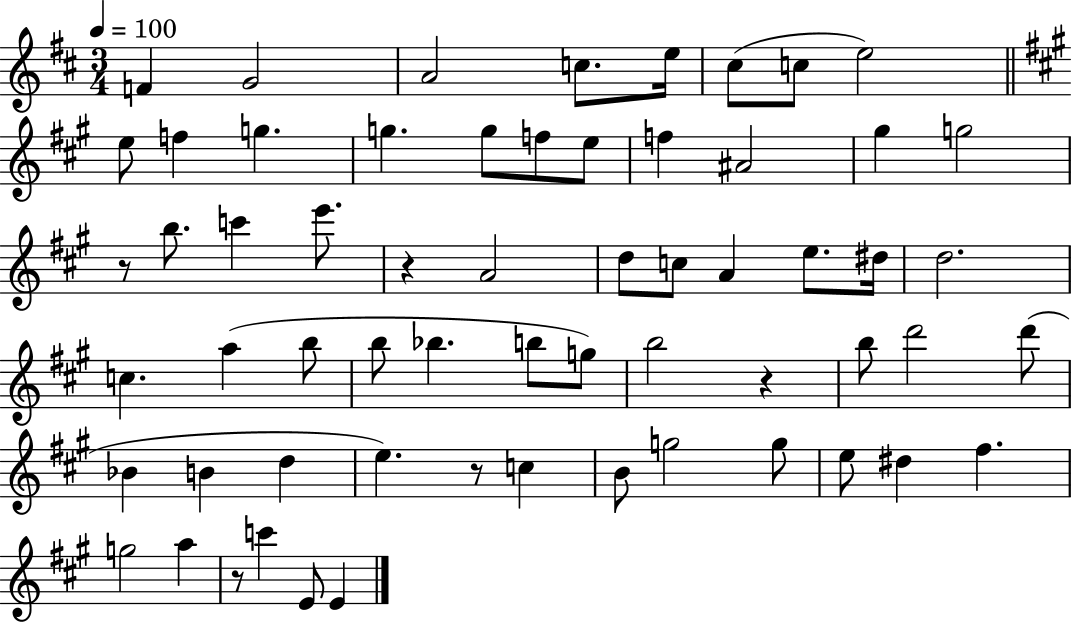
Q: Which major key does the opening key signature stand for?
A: D major